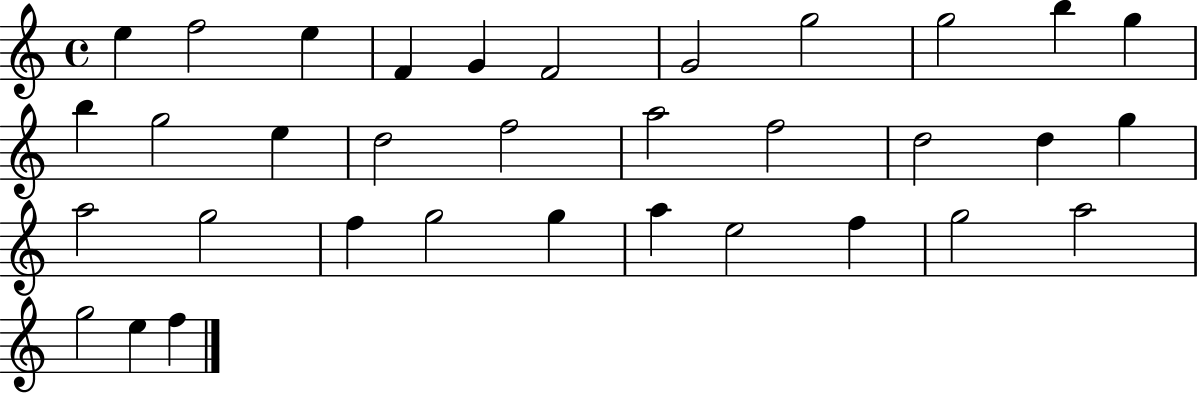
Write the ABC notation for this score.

X:1
T:
M:C
L:1/8
K:C
e2 f4 e2 | F2 G2 F4 | G4 g4 | g4 b2 g2 |
b2 g4 e2 | d4 f4 | a4 f4 | d4 d2 g2 |
a4 g4 | f2 g4 g2 | a2 e4 f2 | g4 a4 |
g4 e2 f2 |]